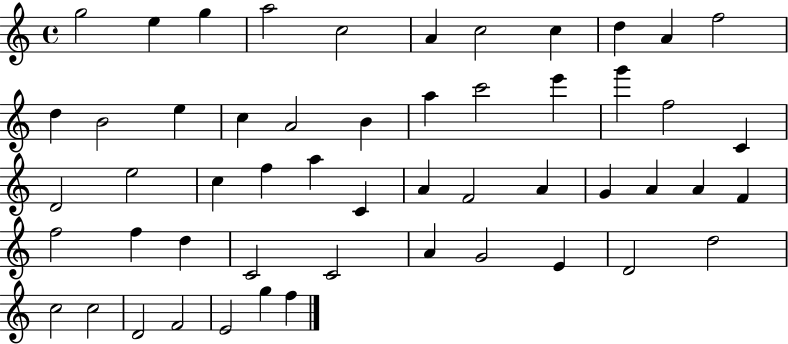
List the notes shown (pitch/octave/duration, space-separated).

G5/h E5/q G5/q A5/h C5/h A4/q C5/h C5/q D5/q A4/q F5/h D5/q B4/h E5/q C5/q A4/h B4/q A5/q C6/h E6/q G6/q F5/h C4/q D4/h E5/h C5/q F5/q A5/q C4/q A4/q F4/h A4/q G4/q A4/q A4/q F4/q F5/h F5/q D5/q C4/h C4/h A4/q G4/h E4/q D4/h D5/h C5/h C5/h D4/h F4/h E4/h G5/q F5/q